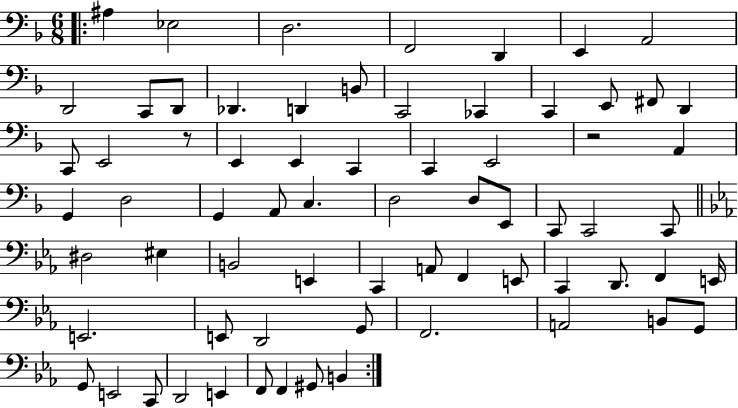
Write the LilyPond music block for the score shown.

{
  \clef bass
  \numericTimeSignature
  \time 6/8
  \key f \major
  \repeat volta 2 { \bar ".|:" ais4 ees2 | d2. | f,2 d,4 | e,4 a,2 | \break d,2 c,8 d,8 | des,4. d,4 b,8 | c,2 ces,4 | c,4 e,8 fis,8 d,4 | \break c,8 e,2 r8 | e,4 e,4 c,4 | c,4 e,2 | r2 a,4 | \break g,4 d2 | g,4 a,8 c4. | d2 d8 e,8 | c,8 c,2 c,8 | \break \bar "||" \break \key c \minor dis2 eis4 | b,2 e,4 | c,4 a,8 f,4 e,8 | c,4 d,8. f,4 e,16 | \break e,2. | e,8 d,2 g,8 | f,2. | a,2 b,8 g,8 | \break g,8 e,2 c,8 | d,2 e,4 | f,8 f,4 gis,8 b,4 | }
}